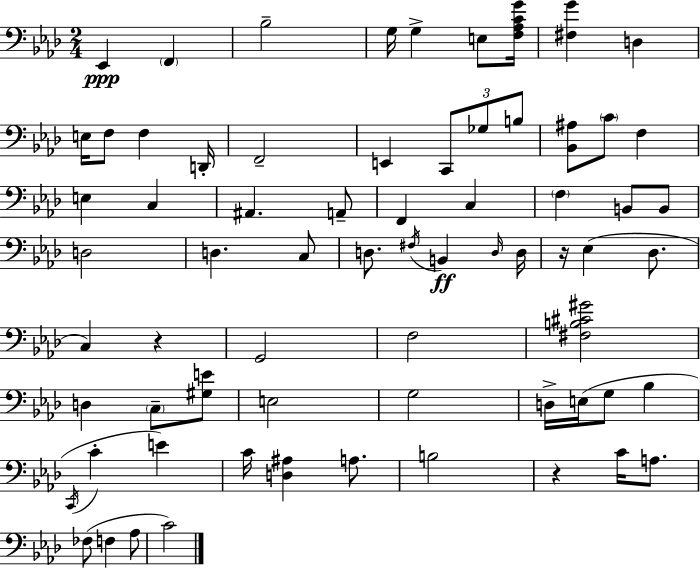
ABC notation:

X:1
T:
M:2/4
L:1/8
K:Fm clef=bass
!ppp!E,,2 F,,2 | !tenuto!B,4 | G,/2 !accent!G,2 =E, [F,A,CG]/2 | [^F,G]2 =D,2 |
=E,/2 F, F,2 .=D,,/2 | !tenuto!F,,4 | =E,,2 (3C,, _G, =B, | [B,,^A,] C F,2 |
=E,2 C,2 | ^A,,3 !tenuto!=A,, | F,,2 C,2 | F,2 =B,, =B,, |
=D,4 | =D,3 C, | =D,3/2 {/^F,/2} !ff!=B,,2 {=D,/2} =D,/2 | z/2 (E,2 D,3/2 |
C,2) z2 | G,,4 | F,4 | [^F,=B,^C^G]4 |
=D,2 !tenuto!C, [^G,=E] | =E,4 | G,4 | !accent!=D,/2 (=E,/2 G, B,2 |
{/C,,/2} .C2 =E2) | C/2 [=D,^A,]2 =A,3/2 | =B,4 | z2 C/2 =A,3/2 |
(_F, =F,2 A, | C4) |]